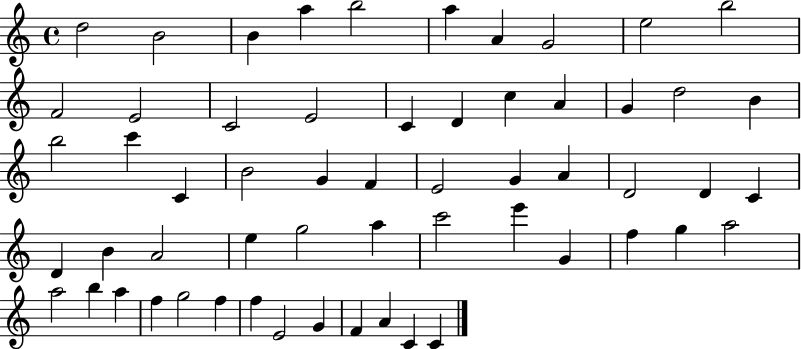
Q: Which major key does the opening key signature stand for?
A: C major